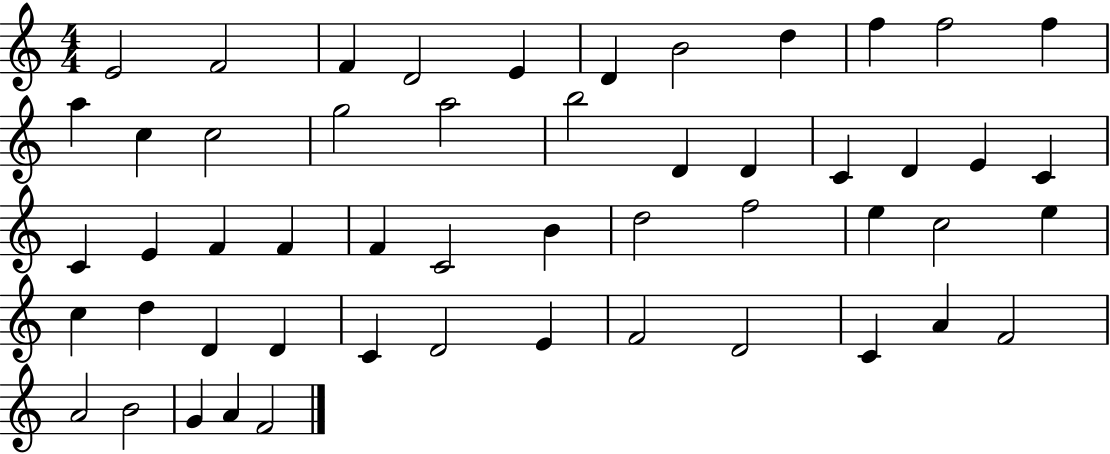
E4/h F4/h F4/q D4/h E4/q D4/q B4/h D5/q F5/q F5/h F5/q A5/q C5/q C5/h G5/h A5/h B5/h D4/q D4/q C4/q D4/q E4/q C4/q C4/q E4/q F4/q F4/q F4/q C4/h B4/q D5/h F5/h E5/q C5/h E5/q C5/q D5/q D4/q D4/q C4/q D4/h E4/q F4/h D4/h C4/q A4/q F4/h A4/h B4/h G4/q A4/q F4/h